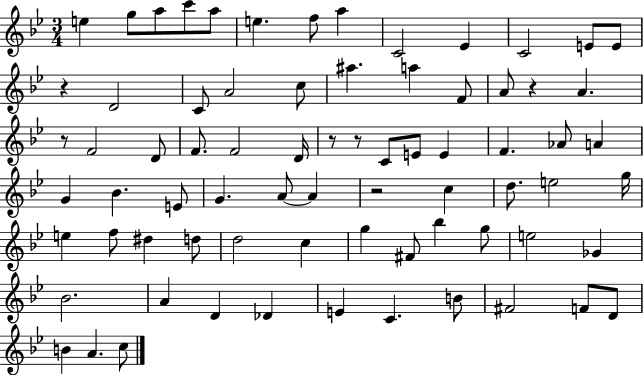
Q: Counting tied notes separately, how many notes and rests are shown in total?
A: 74